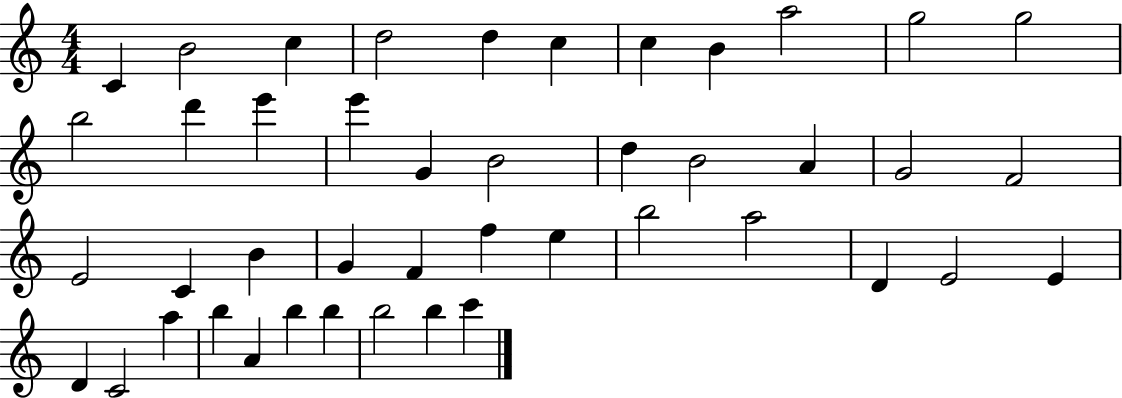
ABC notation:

X:1
T:
M:4/4
L:1/8
K:C
C2 B4 c2 | d4 d2 c2 | c2 B2 a4 | g4 g4 |
b4 d'2 e'2 | e'2 G2 B4 | d2 B4 A2 | G4 F4 |
E4 C2 B2 | G2 F2 f2 e2 | b4 a4 | D2 E4 E2 |
D2 C4 a2 | b2 A2 b2 b2 | b4 b2 c'2 |]